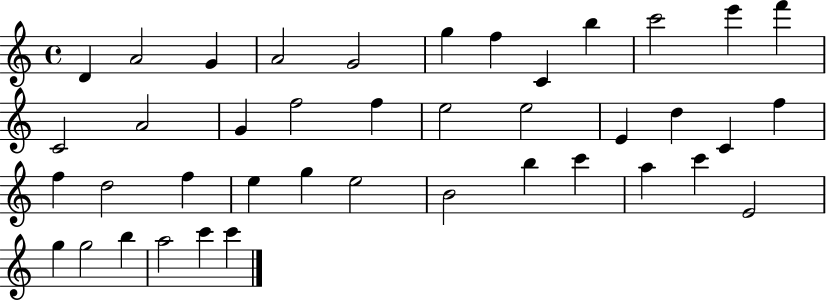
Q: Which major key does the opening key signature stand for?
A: C major